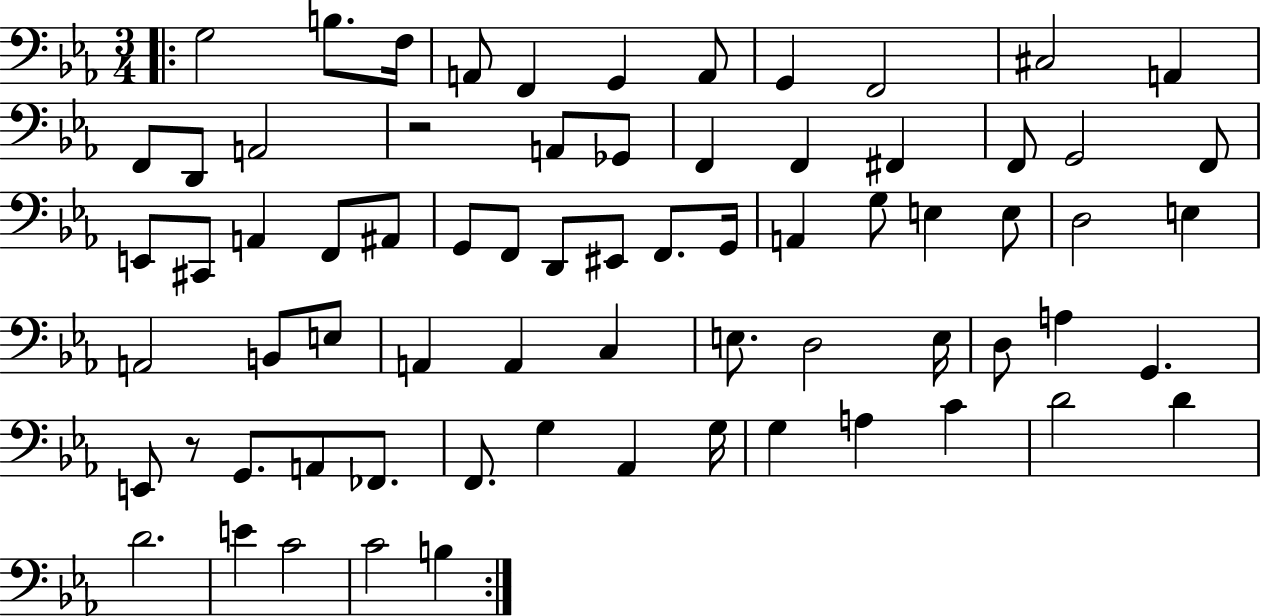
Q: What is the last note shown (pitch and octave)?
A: B3